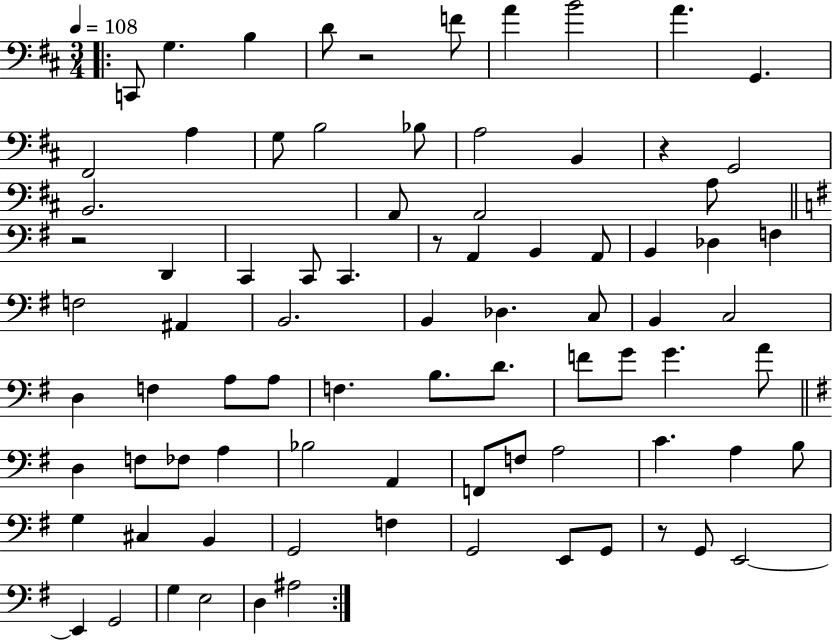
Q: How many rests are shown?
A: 5